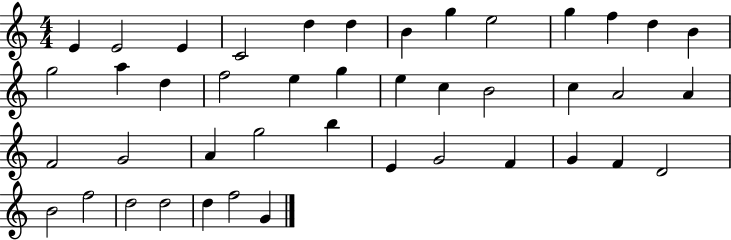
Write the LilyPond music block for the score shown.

{
  \clef treble
  \numericTimeSignature
  \time 4/4
  \key c \major
  e'4 e'2 e'4 | c'2 d''4 d''4 | b'4 g''4 e''2 | g''4 f''4 d''4 b'4 | \break g''2 a''4 d''4 | f''2 e''4 g''4 | e''4 c''4 b'2 | c''4 a'2 a'4 | \break f'2 g'2 | a'4 g''2 b''4 | e'4 g'2 f'4 | g'4 f'4 d'2 | \break b'2 f''2 | d''2 d''2 | d''4 f''2 g'4 | \bar "|."
}